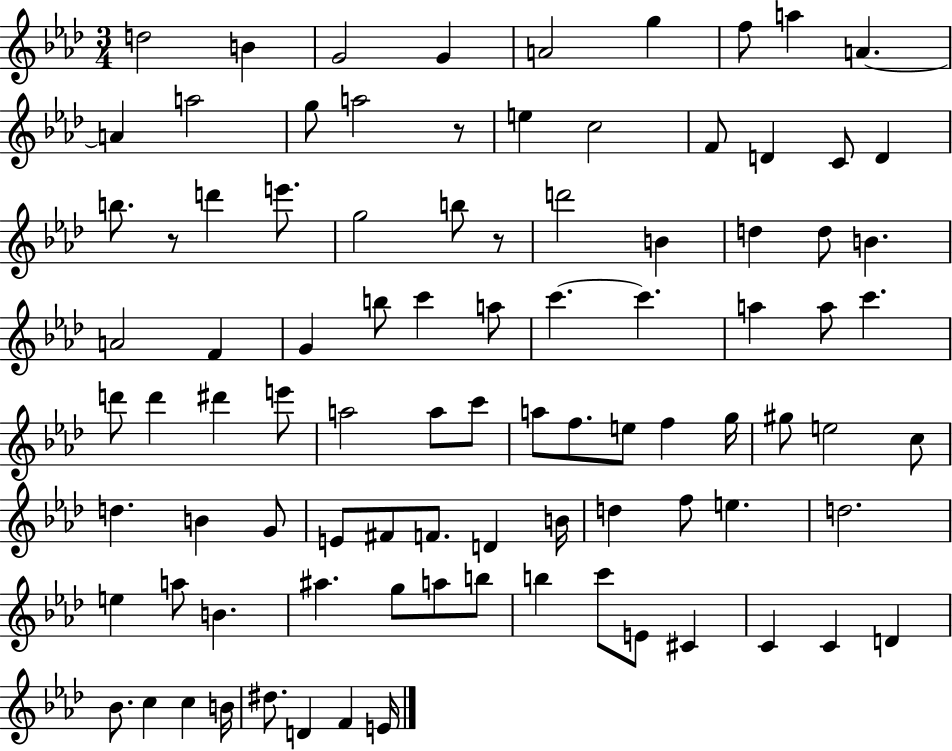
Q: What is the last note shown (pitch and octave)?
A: E4